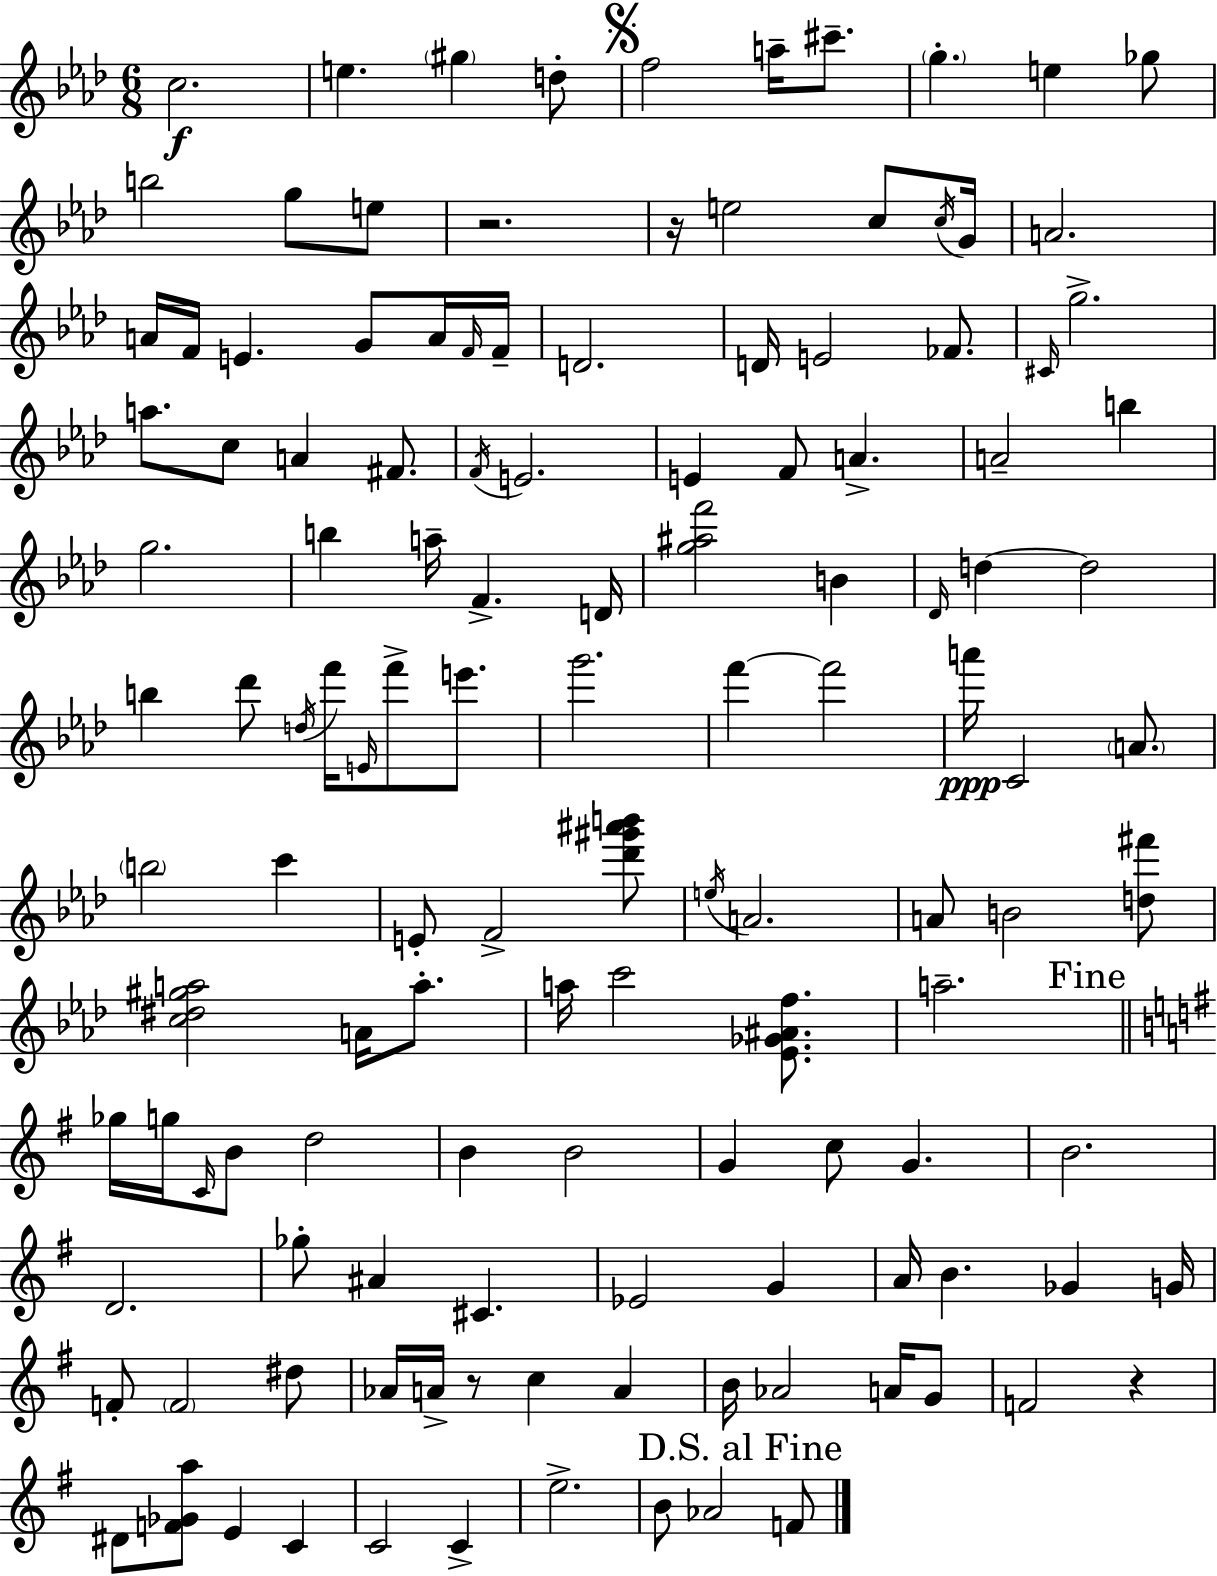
C5/h. E5/q. G#5/q D5/e F5/h A5/s C#6/e. G5/q. E5/q Gb5/e B5/h G5/e E5/e R/h. R/s E5/h C5/e {C5/s} G4/s A4/h. A4/s F4/s E4/q. G4/e A4/s {F4/s} F4/s D4/h. D4/s E4/h Fb4/e. {C#4/s} G5/h. A5/e. C5/e A4/q F#4/e. {F4/s} E4/h. E4/q F4/e A4/q. A4/h B5/q G5/h. B5/q A5/s F4/q. D4/s [G5,A#5,F6]/h B4/q {Db4/s} D5/q D5/h B5/q Db6/e {D5/s} F6/s {E4/s} F6/e E6/e. G6/h. F6/q F6/h A6/s C4/h A4/e. B5/h C6/q E4/e F4/h [Db6,G#6,A#6,B6]/e {E5/s} A4/h. A4/e B4/h [D5,F#6]/e [C5,D#5,G#5,A5]/h A4/s A5/e. A5/s C6/h [Eb4,Gb4,A#4,F5]/e. A5/h. Gb5/s G5/s {C4/s} B4/e D5/h B4/q B4/h G4/q C5/e G4/q. B4/h. D4/h. Gb5/e A#4/q C#4/q. Eb4/h G4/q A4/s B4/q. Gb4/q G4/s F4/e F4/h D#5/e Ab4/s A4/s R/e C5/q A4/q B4/s Ab4/h A4/s G4/e F4/h R/q D#4/e [F4,Gb4,A5]/e E4/q C4/q C4/h C4/q E5/h. B4/e Ab4/h F4/e